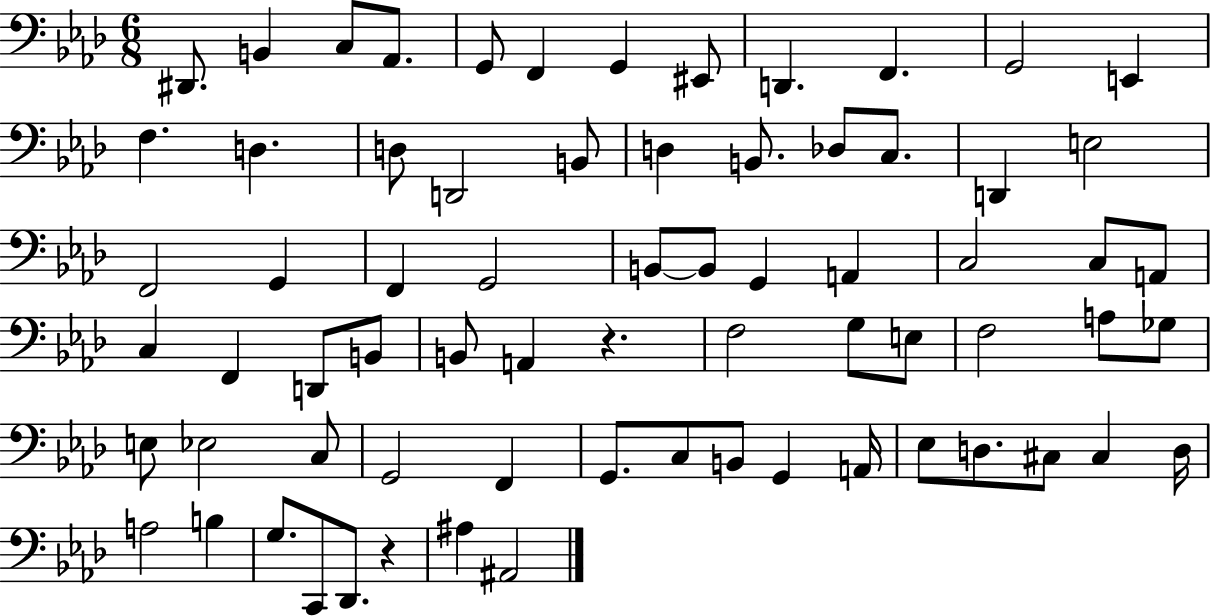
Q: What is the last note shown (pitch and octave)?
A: A#2